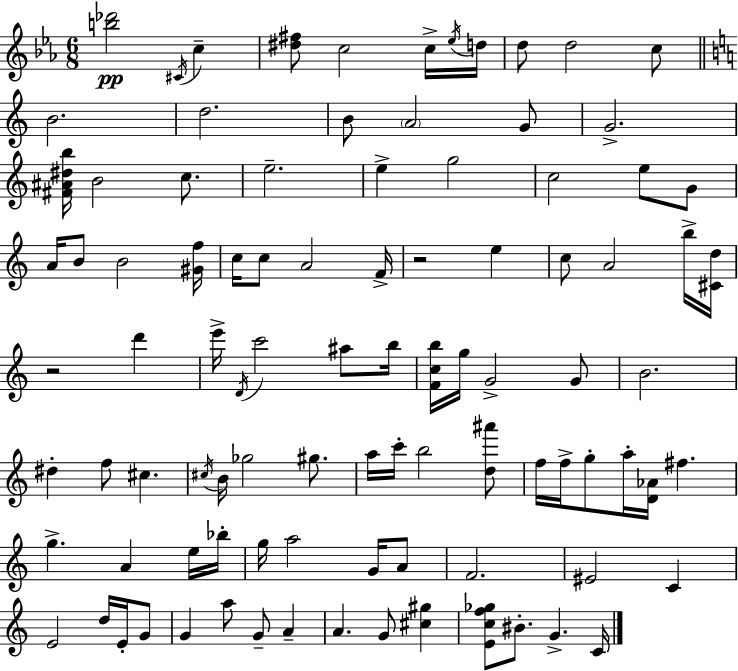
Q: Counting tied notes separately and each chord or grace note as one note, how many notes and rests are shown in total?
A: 95